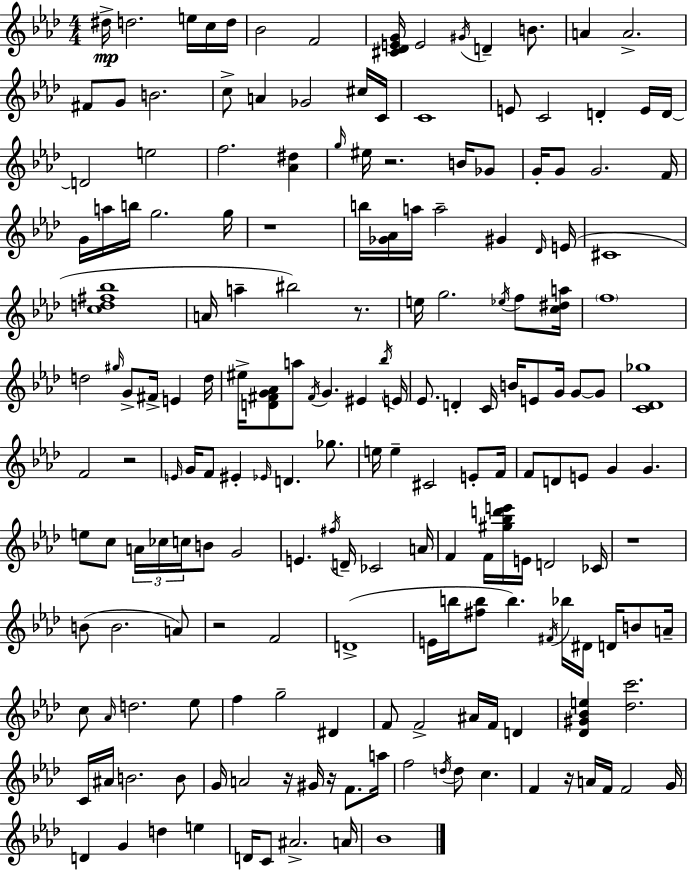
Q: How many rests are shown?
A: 9